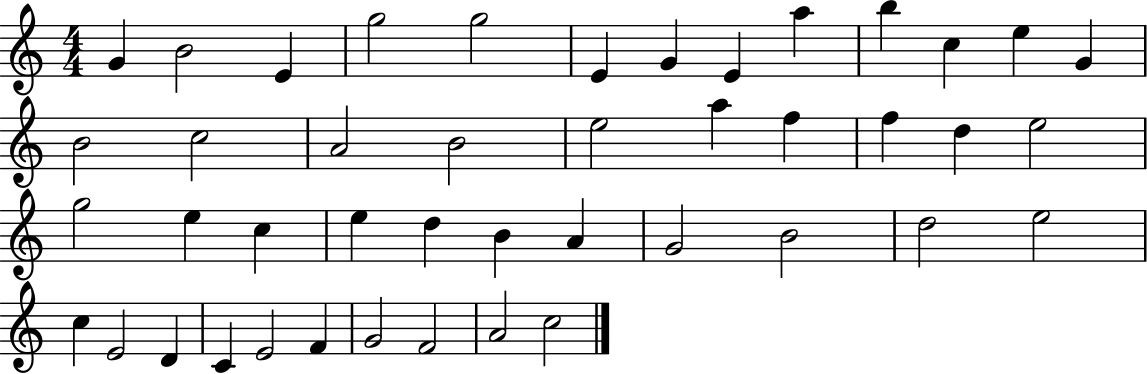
G4/q B4/h E4/q G5/h G5/h E4/q G4/q E4/q A5/q B5/q C5/q E5/q G4/q B4/h C5/h A4/h B4/h E5/h A5/q F5/q F5/q D5/q E5/h G5/h E5/q C5/q E5/q D5/q B4/q A4/q G4/h B4/h D5/h E5/h C5/q E4/h D4/q C4/q E4/h F4/q G4/h F4/h A4/h C5/h